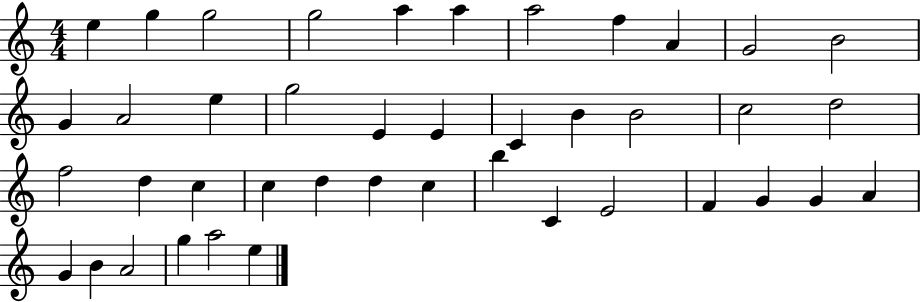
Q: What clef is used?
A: treble